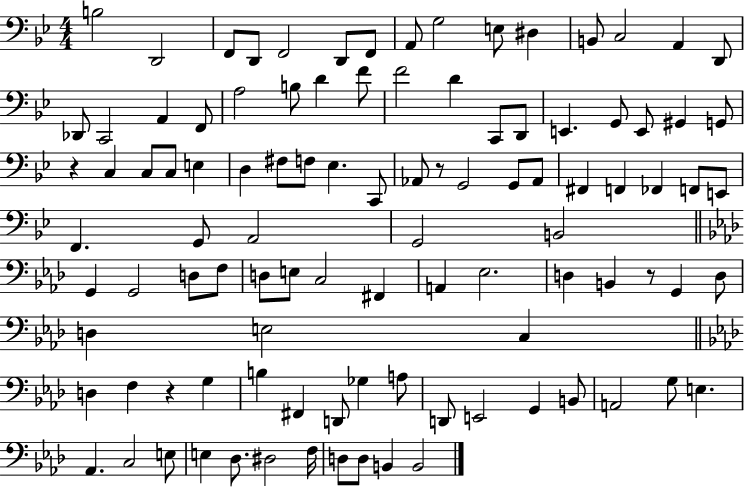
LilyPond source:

{
  \clef bass
  \numericTimeSignature
  \time 4/4
  \key bes \major
  b2 d,2 | f,8 d,8 f,2 d,8 f,8 | a,8 g2 e8 dis4 | b,8 c2 a,4 d,8 | \break des,8 c,2 a,4 f,8 | a2 b8 d'4 f'8 | f'2 d'4 c,8 d,8 | e,4. g,8 e,8 gis,4 g,8 | \break r4 c4 c8 c8 e4 | d4 fis8 f8 ees4. c,8 | aes,8 r8 g,2 g,8 aes,8 | fis,4 f,4 fes,4 f,8 e,8 | \break f,4. g,8 a,2 | g,2 b,2 | \bar "||" \break \key f \minor g,4 g,2 d8 f8 | d8 e8 c2 fis,4 | a,4 ees2. | d4 b,4 r8 g,4 d8 | \break d4 e2 c4 | \bar "||" \break \key f \minor d4 f4 r4 g4 | b4 fis,4 d,8 ges4 a8 | d,8 e,2 g,4 b,8 | a,2 g8 e4. | \break aes,4. c2 e8 | e4 des8. dis2 f16 | d8 d8 b,4 b,2 | \bar "|."
}